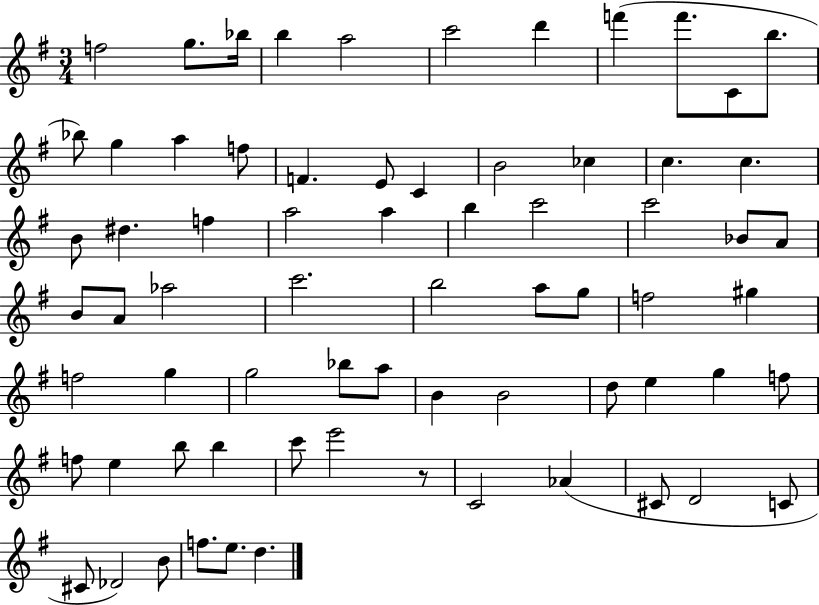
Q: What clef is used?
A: treble